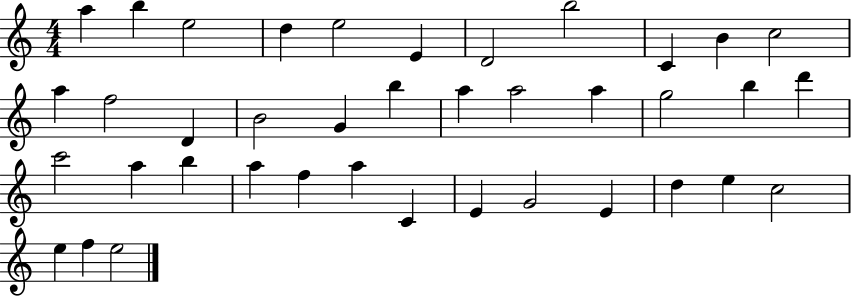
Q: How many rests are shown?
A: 0